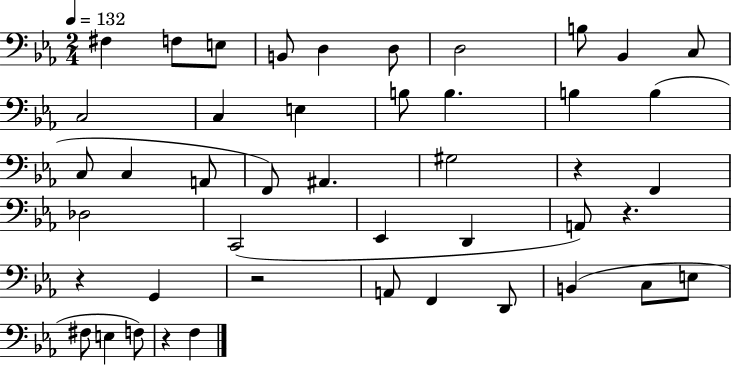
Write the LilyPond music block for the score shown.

{
  \clef bass
  \numericTimeSignature
  \time 2/4
  \key ees \major
  \tempo 4 = 132
  fis4 f8 e8 | b,8 d4 d8 | d2 | b8 bes,4 c8 | \break c2 | c4 e4 | b8 b4. | b4 b4( | \break c8 c4 a,8 | f,8) ais,4. | gis2 | r4 f,4 | \break des2 | c,2( | ees,4 d,4 | a,8) r4. | \break r4 g,4 | r2 | a,8 f,4 d,8 | b,4( c8 e8 | \break fis8 e4 f8) | r4 f4 | \bar "|."
}